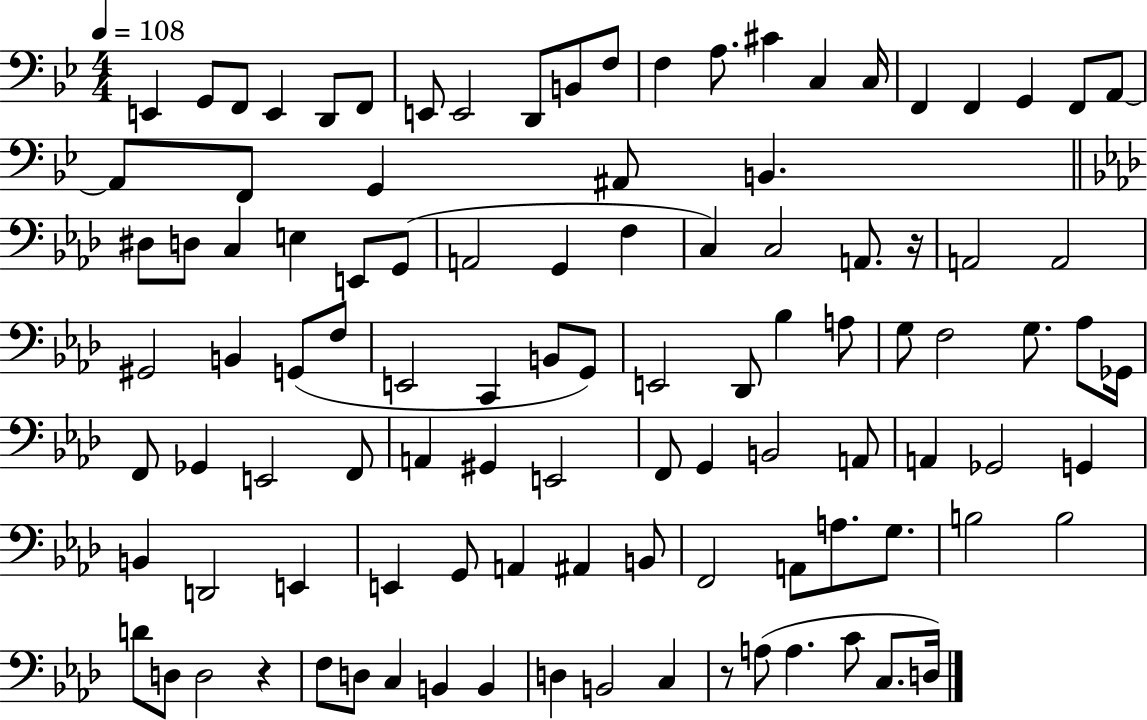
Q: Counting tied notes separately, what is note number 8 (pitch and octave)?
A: E2